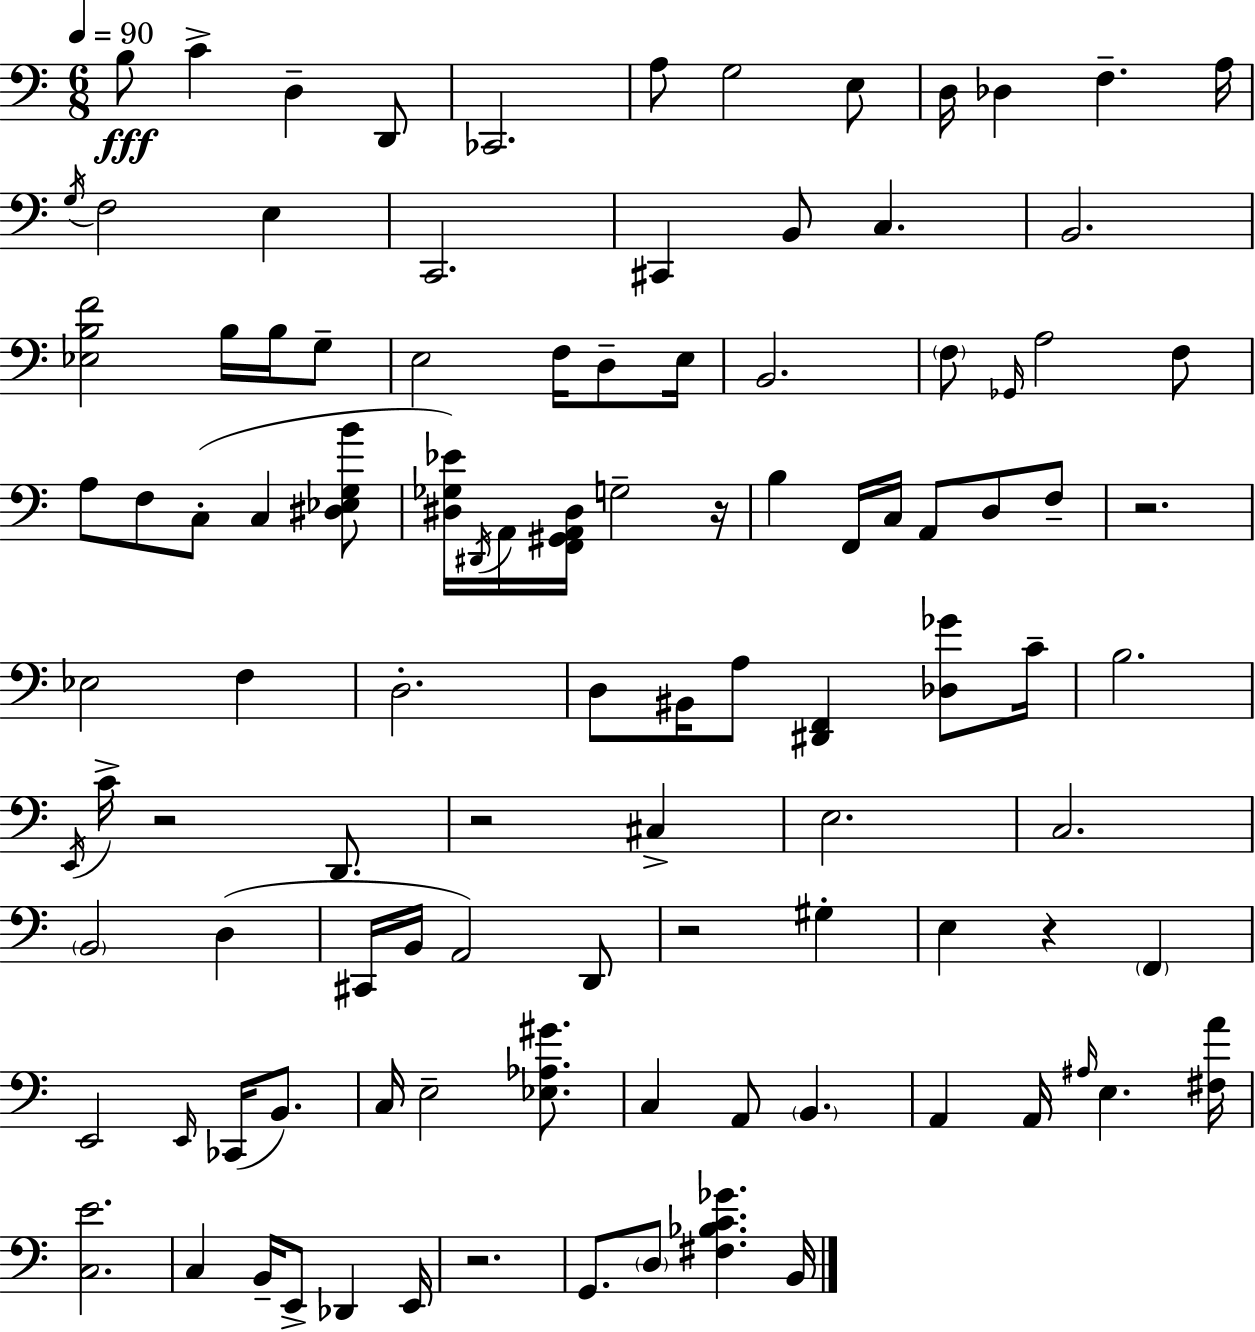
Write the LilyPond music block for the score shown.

{
  \clef bass
  \numericTimeSignature
  \time 6/8
  \key a \minor
  \tempo 4 = 90
  b8\fff c'4-> d4-- d,8 | ces,2. | a8 g2 e8 | d16 des4 f4.-- a16 | \break \acciaccatura { g16 } f2 e4 | c,2. | cis,4 b,8 c4. | b,2. | \break <ees b f'>2 b16 b16 g8-- | e2 f16 d8-- e16 | b,2. | \parenthesize f8 \grace { ges,16 } a2 f8 | \break a8 f8 c8-.( c4 <dis ees g b'>8 | <dis ges ees'>16) \acciaccatura { dis,16 } a,16 <f, gis, a, dis>16 g2-- r16 | b4 f,16 c16 a,8 d8 f8-- | r2. | \break ees2 f4 | d2.-. | d8 bis,16 a8 <dis, f,>4 <des ges'>8 c'16-- | b2. | \break \acciaccatura { e,16 } c'16-> r2 d,8. | r2 cis4-> | e2. | c2. | \break \parenthesize b,2 d4( | cis,16 b,16 a,2) d,8 | r2 gis4-. | e4 r4 \parenthesize f,4 | \break e,2 \grace { e,16 }( ces,16 b,8.) | c16 e2-- <ees aes gis'>8. | c4 a,8 \parenthesize b,4. | a,4 a,16 \grace { ais16 } e4. <fis a'>16 | \break <c e'>2. | c4 b,16-- e,8-> des,4 e,16 | r2. | g,8. \parenthesize d8 <fis bes c' ges'>4. b,16 | \break \bar "|."
}